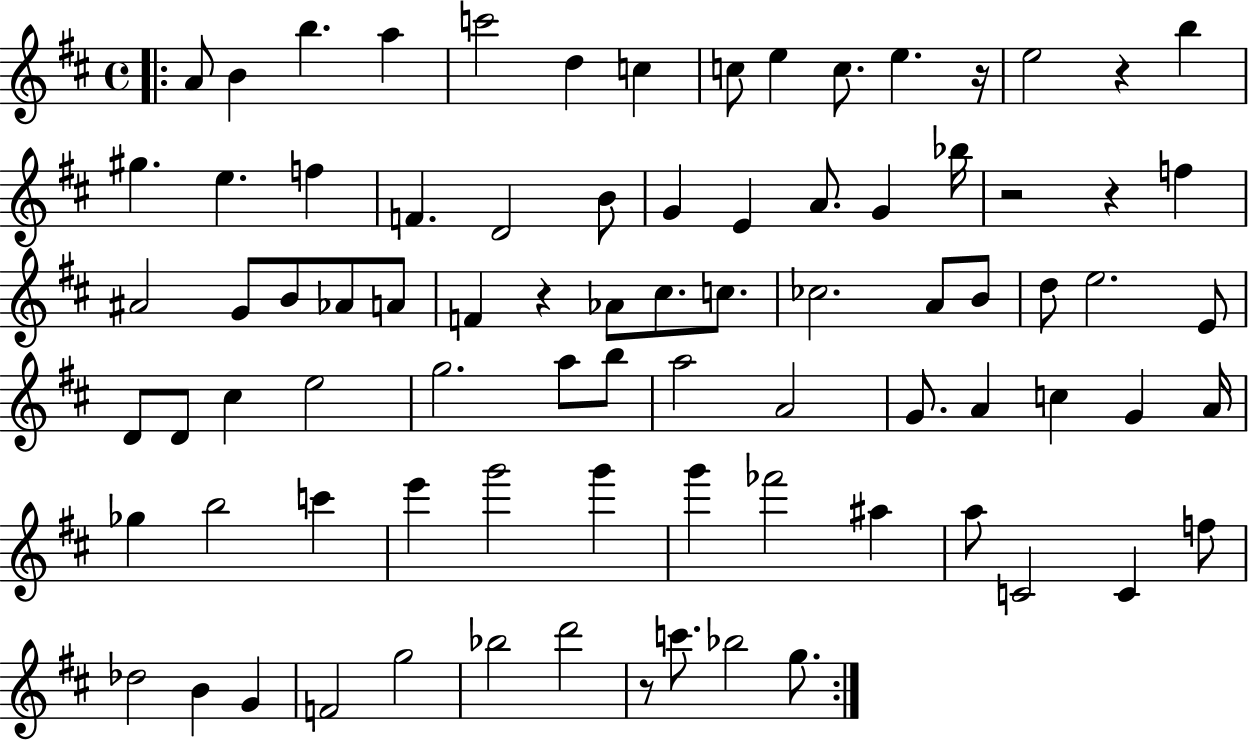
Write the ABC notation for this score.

X:1
T:
M:C
L:1/8
K:D
|: A B2 b3 a2 | =c'4 d2 =c2 | =c e2 =c3/2 e3 z/2 | e4 z2 b2 |
^g3 e3 =f2 | =F3 D4 B | G2 E2 A3/2 G2 _b/2 | z4 z2 =f2 |
^A4 G B _A =A | =F2 z2 _A c3/2 =c3/2 | _c6 A B | d e6 E |
D D c2 e4 | g6 a b | a4 A4 | G3/2 A2 =c2 G2 A/2 |
_g2 b4 =c'2 | e'2 g'4 g'2 | g'2 _f'4 ^a2 | a =C4 =C2 =f |
_d4 B2 G2 | =F4 g4 | _b4 d'4 | z =c'3/2 _b4 g3/2 :|